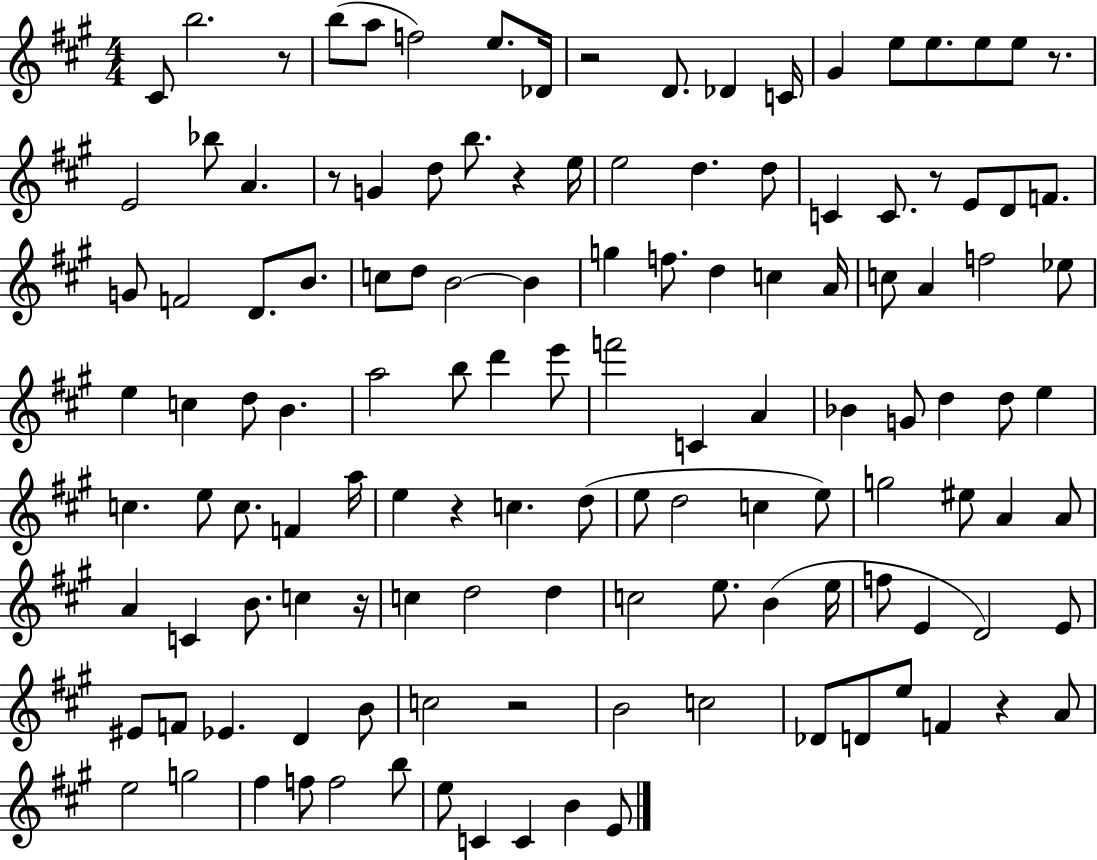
X:1
T:
M:4/4
L:1/8
K:A
C b6 z | (b a =f4) e3/2 _D/2 | z4 D3/2 _D2 =C/2 | G2 e e3/2 e e z3/2 |
E4 _b A3 | z =G2 d b3/2 z2 e/2 | e4 d3 d | =C2 =C3/2 z E D =F3/2 |
=G =F4 D3/2 B3/2 | =c d B4- B2 | =g2 =f3/2 d2 =c2 A/2 | =c A2 =f4 _e |
e2 =c2 d B3 | a4 b d'2 e' | =f'4 =C2 A2 | _B2 =G d2 d e2 |
=c3 e =c3/2 =F2 a/2 | e2 z2 =c3 (d | e d4 =c2 e) | =g4 ^e A2 A |
A2 =C2 B3/2 =c2 z/2 | =c2 d4 d2 | =c4 e3/2 (B2 e/2 | =f E2 D4) E |
^E =F _E3 D2 B | =c4 z4 | B4 =c4 | _D =D e =F2 z2 A |
e4 =g4 | f2 =f =f4 b | e =C2 =C2 B2 E |]